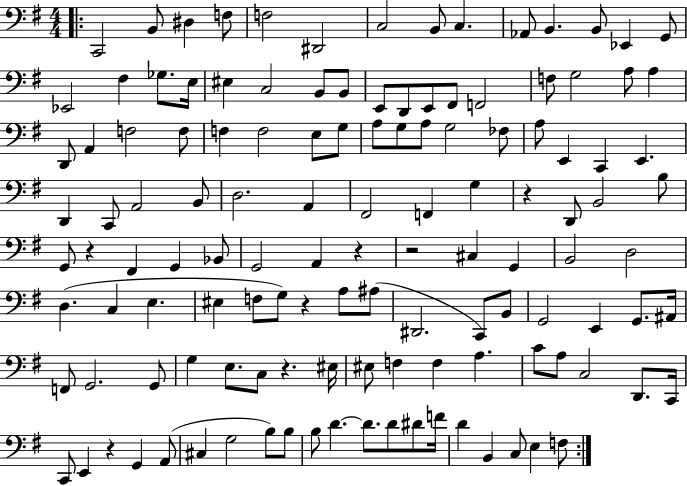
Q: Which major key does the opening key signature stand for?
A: G major